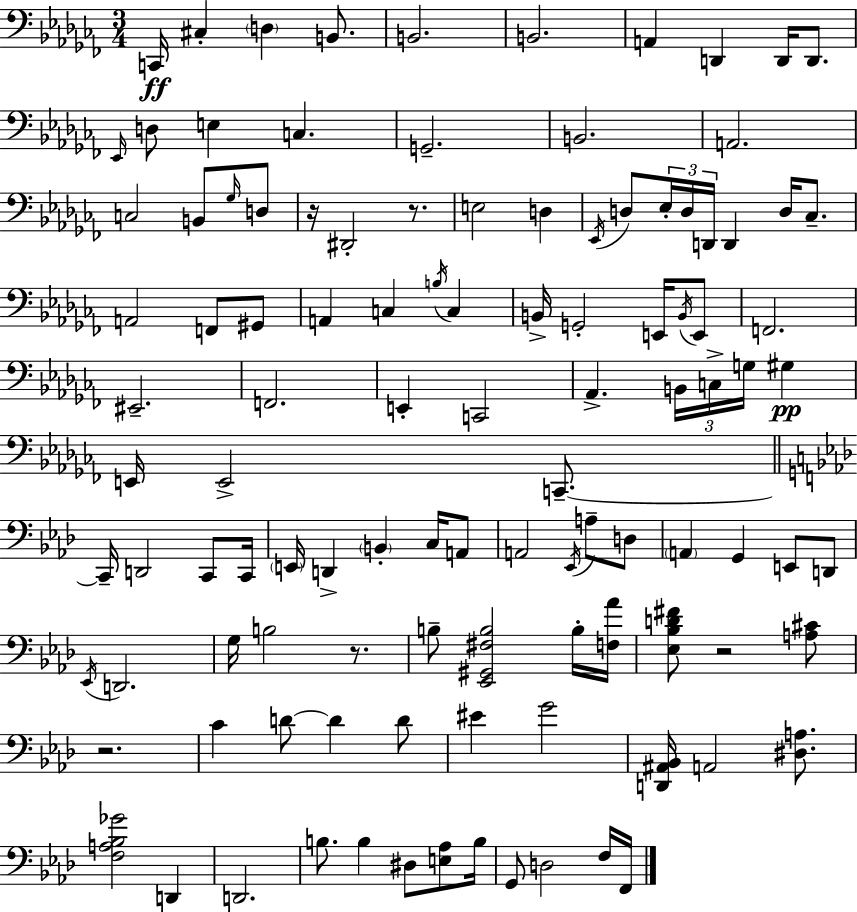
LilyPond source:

{
  \clef bass
  \numericTimeSignature
  \time 3/4
  \key aes \minor
  c,16\ff cis4-. \parenthesize d4 b,8. | b,2. | b,2. | a,4 d,4 d,16 d,8. | \break \grace { ees,16 } d8 e4 c4. | g,2.-- | b,2. | a,2. | \break c2 b,8 \grace { ges16 } d8 | r16 dis,2-. r8. | e2 d4 | \acciaccatura { ees,16 } d8 \tuplet 3/2 { ees16-. d16 d,16 } d,4 d16 ces8.-- | \break a,2 f,8 gis,8 | a,4 c4 \acciaccatura { b16 } c4 | b,16-> g,2-. e,16 \acciaccatura { b,16 } e,8 | f,2. | \break eis,2.-- | f,2. | e,4-. c,2 | aes,4.-> \tuplet 3/2 { b,16 c16-> g16 } gis4\pp | \break e,16 e,2-> c,8.--~ | \bar "||" \break \key aes \major c,16-- d,2 c,8 c,16 | \parenthesize e,16 d,4-> \parenthesize b,4-. c16 a,8 | a,2 \acciaccatura { ees,16 } a8-- d8 | \parenthesize a,4 g,4 e,8 d,8 | \break \acciaccatura { ees,16 } d,2. | g16 b2 r8. | b8-- <ees, gis, fis b>2 b16-. <f aes'>16 | <ees bes d' fis'>8 r2 <a cis'>8 | \break r2. | c'4 d'8~ d'4 d'8 | eis'4 g'2 | <d, ais, bes,>16 a,2 <dis a>8. | \break <f a bes ges'>2 d,4 | d,2. | b8. b4 dis8 <e aes>8 b16 | g,8 d2 f16 f,16 | \break \bar "|."
}